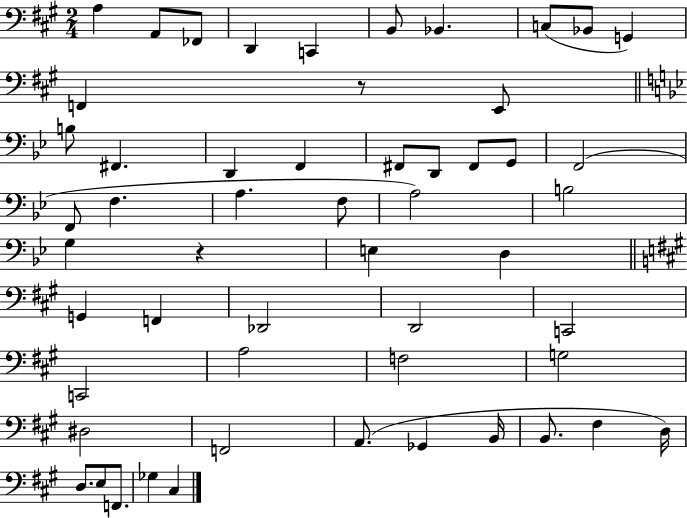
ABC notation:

X:1
T:
M:2/4
L:1/8
K:A clef=bass
A,2 A,, _F,, | D,,2 =C,,2 | B,, _B,,3 | (=C, _B,, =G,,2) |
=F,,2 z E,, ||
K:Bb clef=bass
=B, ^F,,3 | D,,2 F,,2 | ^F,, D,, ^F,, G,, | (F,,4 |
F,, F,3 | A,3 F, | A,4) | =B,4 |
G,2 z2 | =E,2 D,2 ||
K:A clef=bass
=G,,2 =F,,2 | _D,,4 | D,,4 | =C,,4 |
=C,,4 | A,4 | =F,4 | =G,4 |
^D,4 | =F,,4 | (A,,3/2 _G,,2 B,,/2 | B,,3/2 F,2 D,/2) |
D,3/2 E, =F,,3/2 | _G,2 C,2 |]